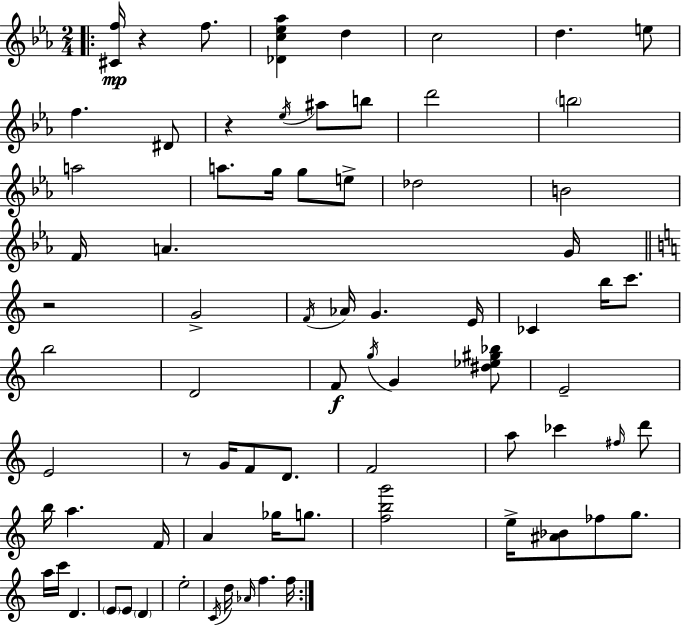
{
  \clef treble
  \numericTimeSignature
  \time 2/4
  \key ees \major
  \repeat volta 2 { \bar ".|:" <cis' f''>16\mp r4 f''8. | <des' c'' ees'' aes''>4 d''4 | c''2 | d''4. e''8 | \break f''4. dis'8 | r4 \acciaccatura { ees''16 } ais''8 b''8 | d'''2 | \parenthesize b''2 | \break a''2 | a''8. g''16 g''8 e''8-> | des''2 | b'2 | \break f'16 a'4. g'16 | \bar "||" \break \key c \major r2 | g'2-> | \acciaccatura { f'16 } aes'16 g'4. e'16 | ces'4 b''16 c'''8. | \break b''2 | d'2 | f'8\f \acciaccatura { g''16 } g'4 <dis'' ees'' gis'' bes''>8 | e'2-- | \break e'2 | r8 g'16 f'8 d'8. | f'2 | a''8 ces'''4 \grace { fis''16 } d'''8 | \break b''16 a''4. f'16 | a'4 ges''16 g''8. | <f'' b'' g'''>2 | e''16-> <ais' bes'>8 fes''8 g''8. | \break a''16 c'''16 d'4. | \parenthesize e'8 e'8 \parenthesize d'4 | e''2-. | \acciaccatura { c'16 } d''16 \grace { aes'16 } f''4. f''16 | \break }
}